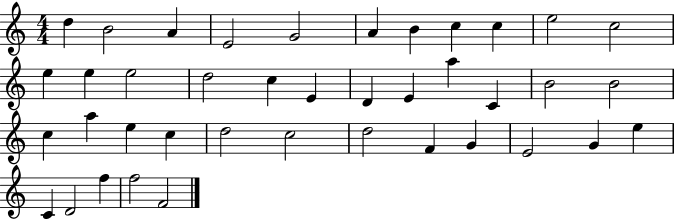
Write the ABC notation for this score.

X:1
T:
M:4/4
L:1/8
K:C
d2 B4 A2 | E4 G4 | A2 B2 c2 c2 | e4 c4 |
e2 e2 e4 | d4 c2 E2 | D2 E2 a2 C2 | B4 B4 |
c2 a2 e2 c2 | d4 c4 | d4 F2 G2 | E4 G2 e2 |
C2 D4 f2 | f4 F4 |]